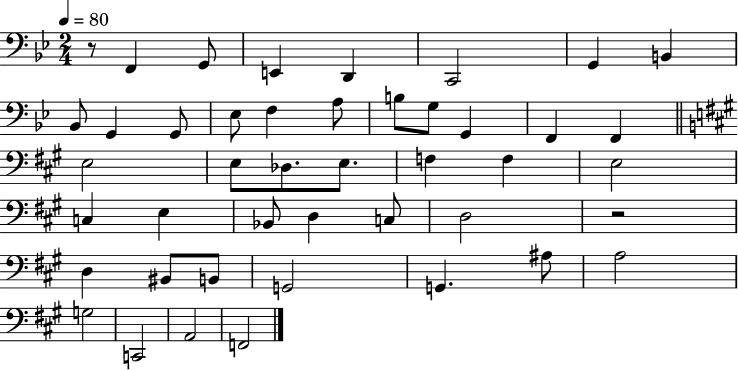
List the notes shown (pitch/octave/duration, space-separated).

R/e F2/q G2/e E2/q D2/q C2/h G2/q B2/q Bb2/e G2/q G2/e Eb3/e F3/q A3/e B3/e G3/e G2/q F2/q F2/q E3/h E3/e Db3/e. E3/e. F3/q F3/q E3/h C3/q E3/q Bb2/e D3/q C3/e D3/h R/h D3/q B#2/e B2/e G2/h G2/q. A#3/e A3/h G3/h C2/h A2/h F2/h